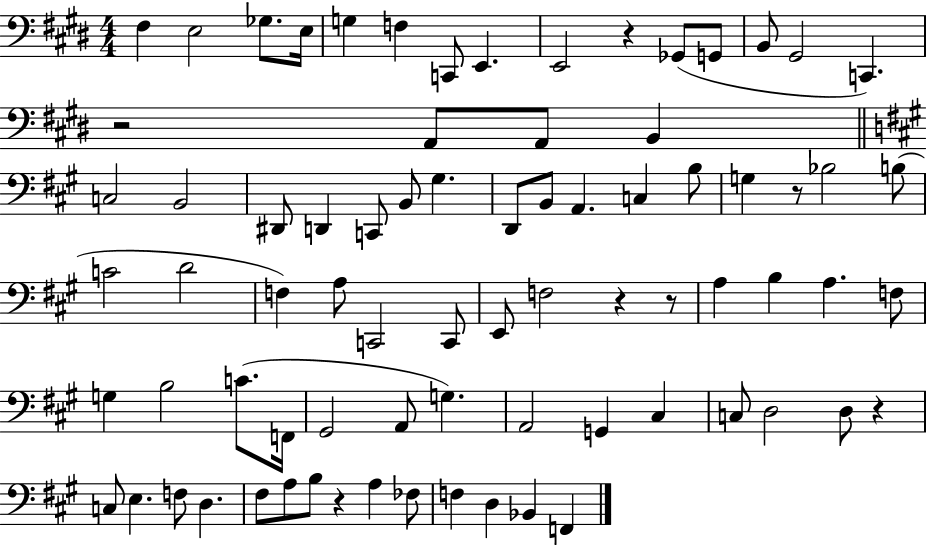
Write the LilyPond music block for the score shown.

{
  \clef bass
  \numericTimeSignature
  \time 4/4
  \key e \major
  fis4 e2 ges8. e16 | g4 f4 c,8 e,4. | e,2 r4 ges,8( g,8 | b,8 gis,2 c,4.) | \break r2 a,8 a,8 b,4 | \bar "||" \break \key a \major c2 b,2 | dis,8 d,4 c,8 b,8 gis4. | d,8 b,8 a,4. c4 b8 | g4 r8 bes2 b8( | \break c'2 d'2 | f4) a8 c,2 c,8 | e,8 f2 r4 r8 | a4 b4 a4. f8 | \break g4 b2 c'8.( f,16 | gis,2 a,8 g4.) | a,2 g,4 cis4 | c8 d2 d8 r4 | \break c8 e4. f8 d4. | fis8 a8 b8 r4 a4 fes8 | f4 d4 bes,4 f,4 | \bar "|."
}